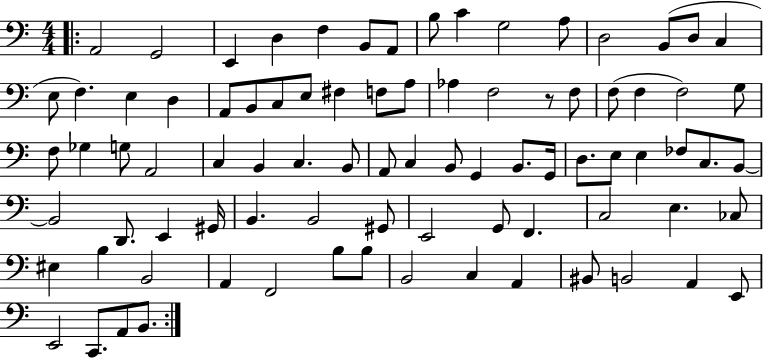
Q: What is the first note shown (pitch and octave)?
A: A2